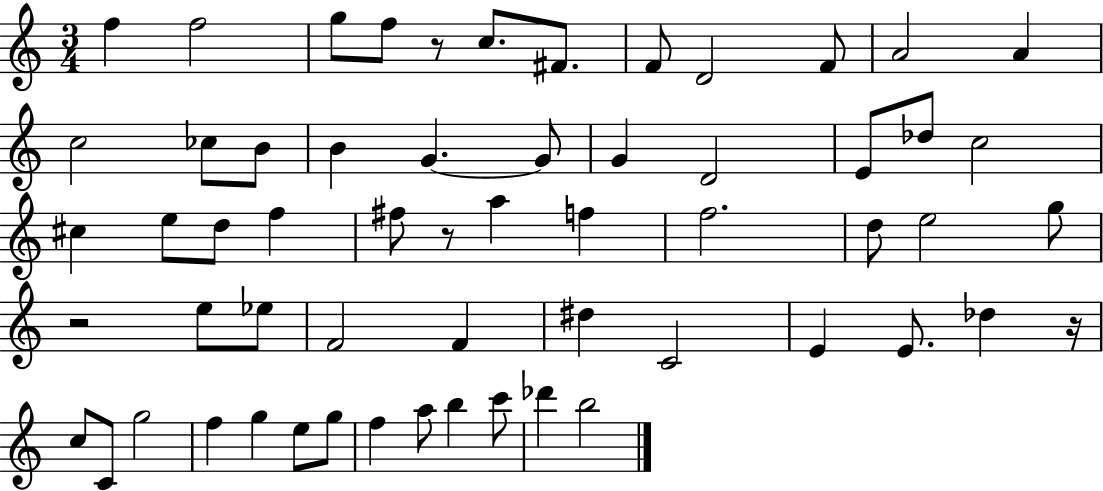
F5/q F5/h G5/e F5/e R/e C5/e. F#4/e. F4/e D4/h F4/e A4/h A4/q C5/h Cb5/e B4/e B4/q G4/q. G4/e G4/q D4/h E4/e Db5/e C5/h C#5/q E5/e D5/e F5/q F#5/e R/e A5/q F5/q F5/h. D5/e E5/h G5/e R/h E5/e Eb5/e F4/h F4/q D#5/q C4/h E4/q E4/e. Db5/q R/s C5/e C4/e G5/h F5/q G5/q E5/e G5/e F5/q A5/e B5/q C6/e Db6/q B5/h